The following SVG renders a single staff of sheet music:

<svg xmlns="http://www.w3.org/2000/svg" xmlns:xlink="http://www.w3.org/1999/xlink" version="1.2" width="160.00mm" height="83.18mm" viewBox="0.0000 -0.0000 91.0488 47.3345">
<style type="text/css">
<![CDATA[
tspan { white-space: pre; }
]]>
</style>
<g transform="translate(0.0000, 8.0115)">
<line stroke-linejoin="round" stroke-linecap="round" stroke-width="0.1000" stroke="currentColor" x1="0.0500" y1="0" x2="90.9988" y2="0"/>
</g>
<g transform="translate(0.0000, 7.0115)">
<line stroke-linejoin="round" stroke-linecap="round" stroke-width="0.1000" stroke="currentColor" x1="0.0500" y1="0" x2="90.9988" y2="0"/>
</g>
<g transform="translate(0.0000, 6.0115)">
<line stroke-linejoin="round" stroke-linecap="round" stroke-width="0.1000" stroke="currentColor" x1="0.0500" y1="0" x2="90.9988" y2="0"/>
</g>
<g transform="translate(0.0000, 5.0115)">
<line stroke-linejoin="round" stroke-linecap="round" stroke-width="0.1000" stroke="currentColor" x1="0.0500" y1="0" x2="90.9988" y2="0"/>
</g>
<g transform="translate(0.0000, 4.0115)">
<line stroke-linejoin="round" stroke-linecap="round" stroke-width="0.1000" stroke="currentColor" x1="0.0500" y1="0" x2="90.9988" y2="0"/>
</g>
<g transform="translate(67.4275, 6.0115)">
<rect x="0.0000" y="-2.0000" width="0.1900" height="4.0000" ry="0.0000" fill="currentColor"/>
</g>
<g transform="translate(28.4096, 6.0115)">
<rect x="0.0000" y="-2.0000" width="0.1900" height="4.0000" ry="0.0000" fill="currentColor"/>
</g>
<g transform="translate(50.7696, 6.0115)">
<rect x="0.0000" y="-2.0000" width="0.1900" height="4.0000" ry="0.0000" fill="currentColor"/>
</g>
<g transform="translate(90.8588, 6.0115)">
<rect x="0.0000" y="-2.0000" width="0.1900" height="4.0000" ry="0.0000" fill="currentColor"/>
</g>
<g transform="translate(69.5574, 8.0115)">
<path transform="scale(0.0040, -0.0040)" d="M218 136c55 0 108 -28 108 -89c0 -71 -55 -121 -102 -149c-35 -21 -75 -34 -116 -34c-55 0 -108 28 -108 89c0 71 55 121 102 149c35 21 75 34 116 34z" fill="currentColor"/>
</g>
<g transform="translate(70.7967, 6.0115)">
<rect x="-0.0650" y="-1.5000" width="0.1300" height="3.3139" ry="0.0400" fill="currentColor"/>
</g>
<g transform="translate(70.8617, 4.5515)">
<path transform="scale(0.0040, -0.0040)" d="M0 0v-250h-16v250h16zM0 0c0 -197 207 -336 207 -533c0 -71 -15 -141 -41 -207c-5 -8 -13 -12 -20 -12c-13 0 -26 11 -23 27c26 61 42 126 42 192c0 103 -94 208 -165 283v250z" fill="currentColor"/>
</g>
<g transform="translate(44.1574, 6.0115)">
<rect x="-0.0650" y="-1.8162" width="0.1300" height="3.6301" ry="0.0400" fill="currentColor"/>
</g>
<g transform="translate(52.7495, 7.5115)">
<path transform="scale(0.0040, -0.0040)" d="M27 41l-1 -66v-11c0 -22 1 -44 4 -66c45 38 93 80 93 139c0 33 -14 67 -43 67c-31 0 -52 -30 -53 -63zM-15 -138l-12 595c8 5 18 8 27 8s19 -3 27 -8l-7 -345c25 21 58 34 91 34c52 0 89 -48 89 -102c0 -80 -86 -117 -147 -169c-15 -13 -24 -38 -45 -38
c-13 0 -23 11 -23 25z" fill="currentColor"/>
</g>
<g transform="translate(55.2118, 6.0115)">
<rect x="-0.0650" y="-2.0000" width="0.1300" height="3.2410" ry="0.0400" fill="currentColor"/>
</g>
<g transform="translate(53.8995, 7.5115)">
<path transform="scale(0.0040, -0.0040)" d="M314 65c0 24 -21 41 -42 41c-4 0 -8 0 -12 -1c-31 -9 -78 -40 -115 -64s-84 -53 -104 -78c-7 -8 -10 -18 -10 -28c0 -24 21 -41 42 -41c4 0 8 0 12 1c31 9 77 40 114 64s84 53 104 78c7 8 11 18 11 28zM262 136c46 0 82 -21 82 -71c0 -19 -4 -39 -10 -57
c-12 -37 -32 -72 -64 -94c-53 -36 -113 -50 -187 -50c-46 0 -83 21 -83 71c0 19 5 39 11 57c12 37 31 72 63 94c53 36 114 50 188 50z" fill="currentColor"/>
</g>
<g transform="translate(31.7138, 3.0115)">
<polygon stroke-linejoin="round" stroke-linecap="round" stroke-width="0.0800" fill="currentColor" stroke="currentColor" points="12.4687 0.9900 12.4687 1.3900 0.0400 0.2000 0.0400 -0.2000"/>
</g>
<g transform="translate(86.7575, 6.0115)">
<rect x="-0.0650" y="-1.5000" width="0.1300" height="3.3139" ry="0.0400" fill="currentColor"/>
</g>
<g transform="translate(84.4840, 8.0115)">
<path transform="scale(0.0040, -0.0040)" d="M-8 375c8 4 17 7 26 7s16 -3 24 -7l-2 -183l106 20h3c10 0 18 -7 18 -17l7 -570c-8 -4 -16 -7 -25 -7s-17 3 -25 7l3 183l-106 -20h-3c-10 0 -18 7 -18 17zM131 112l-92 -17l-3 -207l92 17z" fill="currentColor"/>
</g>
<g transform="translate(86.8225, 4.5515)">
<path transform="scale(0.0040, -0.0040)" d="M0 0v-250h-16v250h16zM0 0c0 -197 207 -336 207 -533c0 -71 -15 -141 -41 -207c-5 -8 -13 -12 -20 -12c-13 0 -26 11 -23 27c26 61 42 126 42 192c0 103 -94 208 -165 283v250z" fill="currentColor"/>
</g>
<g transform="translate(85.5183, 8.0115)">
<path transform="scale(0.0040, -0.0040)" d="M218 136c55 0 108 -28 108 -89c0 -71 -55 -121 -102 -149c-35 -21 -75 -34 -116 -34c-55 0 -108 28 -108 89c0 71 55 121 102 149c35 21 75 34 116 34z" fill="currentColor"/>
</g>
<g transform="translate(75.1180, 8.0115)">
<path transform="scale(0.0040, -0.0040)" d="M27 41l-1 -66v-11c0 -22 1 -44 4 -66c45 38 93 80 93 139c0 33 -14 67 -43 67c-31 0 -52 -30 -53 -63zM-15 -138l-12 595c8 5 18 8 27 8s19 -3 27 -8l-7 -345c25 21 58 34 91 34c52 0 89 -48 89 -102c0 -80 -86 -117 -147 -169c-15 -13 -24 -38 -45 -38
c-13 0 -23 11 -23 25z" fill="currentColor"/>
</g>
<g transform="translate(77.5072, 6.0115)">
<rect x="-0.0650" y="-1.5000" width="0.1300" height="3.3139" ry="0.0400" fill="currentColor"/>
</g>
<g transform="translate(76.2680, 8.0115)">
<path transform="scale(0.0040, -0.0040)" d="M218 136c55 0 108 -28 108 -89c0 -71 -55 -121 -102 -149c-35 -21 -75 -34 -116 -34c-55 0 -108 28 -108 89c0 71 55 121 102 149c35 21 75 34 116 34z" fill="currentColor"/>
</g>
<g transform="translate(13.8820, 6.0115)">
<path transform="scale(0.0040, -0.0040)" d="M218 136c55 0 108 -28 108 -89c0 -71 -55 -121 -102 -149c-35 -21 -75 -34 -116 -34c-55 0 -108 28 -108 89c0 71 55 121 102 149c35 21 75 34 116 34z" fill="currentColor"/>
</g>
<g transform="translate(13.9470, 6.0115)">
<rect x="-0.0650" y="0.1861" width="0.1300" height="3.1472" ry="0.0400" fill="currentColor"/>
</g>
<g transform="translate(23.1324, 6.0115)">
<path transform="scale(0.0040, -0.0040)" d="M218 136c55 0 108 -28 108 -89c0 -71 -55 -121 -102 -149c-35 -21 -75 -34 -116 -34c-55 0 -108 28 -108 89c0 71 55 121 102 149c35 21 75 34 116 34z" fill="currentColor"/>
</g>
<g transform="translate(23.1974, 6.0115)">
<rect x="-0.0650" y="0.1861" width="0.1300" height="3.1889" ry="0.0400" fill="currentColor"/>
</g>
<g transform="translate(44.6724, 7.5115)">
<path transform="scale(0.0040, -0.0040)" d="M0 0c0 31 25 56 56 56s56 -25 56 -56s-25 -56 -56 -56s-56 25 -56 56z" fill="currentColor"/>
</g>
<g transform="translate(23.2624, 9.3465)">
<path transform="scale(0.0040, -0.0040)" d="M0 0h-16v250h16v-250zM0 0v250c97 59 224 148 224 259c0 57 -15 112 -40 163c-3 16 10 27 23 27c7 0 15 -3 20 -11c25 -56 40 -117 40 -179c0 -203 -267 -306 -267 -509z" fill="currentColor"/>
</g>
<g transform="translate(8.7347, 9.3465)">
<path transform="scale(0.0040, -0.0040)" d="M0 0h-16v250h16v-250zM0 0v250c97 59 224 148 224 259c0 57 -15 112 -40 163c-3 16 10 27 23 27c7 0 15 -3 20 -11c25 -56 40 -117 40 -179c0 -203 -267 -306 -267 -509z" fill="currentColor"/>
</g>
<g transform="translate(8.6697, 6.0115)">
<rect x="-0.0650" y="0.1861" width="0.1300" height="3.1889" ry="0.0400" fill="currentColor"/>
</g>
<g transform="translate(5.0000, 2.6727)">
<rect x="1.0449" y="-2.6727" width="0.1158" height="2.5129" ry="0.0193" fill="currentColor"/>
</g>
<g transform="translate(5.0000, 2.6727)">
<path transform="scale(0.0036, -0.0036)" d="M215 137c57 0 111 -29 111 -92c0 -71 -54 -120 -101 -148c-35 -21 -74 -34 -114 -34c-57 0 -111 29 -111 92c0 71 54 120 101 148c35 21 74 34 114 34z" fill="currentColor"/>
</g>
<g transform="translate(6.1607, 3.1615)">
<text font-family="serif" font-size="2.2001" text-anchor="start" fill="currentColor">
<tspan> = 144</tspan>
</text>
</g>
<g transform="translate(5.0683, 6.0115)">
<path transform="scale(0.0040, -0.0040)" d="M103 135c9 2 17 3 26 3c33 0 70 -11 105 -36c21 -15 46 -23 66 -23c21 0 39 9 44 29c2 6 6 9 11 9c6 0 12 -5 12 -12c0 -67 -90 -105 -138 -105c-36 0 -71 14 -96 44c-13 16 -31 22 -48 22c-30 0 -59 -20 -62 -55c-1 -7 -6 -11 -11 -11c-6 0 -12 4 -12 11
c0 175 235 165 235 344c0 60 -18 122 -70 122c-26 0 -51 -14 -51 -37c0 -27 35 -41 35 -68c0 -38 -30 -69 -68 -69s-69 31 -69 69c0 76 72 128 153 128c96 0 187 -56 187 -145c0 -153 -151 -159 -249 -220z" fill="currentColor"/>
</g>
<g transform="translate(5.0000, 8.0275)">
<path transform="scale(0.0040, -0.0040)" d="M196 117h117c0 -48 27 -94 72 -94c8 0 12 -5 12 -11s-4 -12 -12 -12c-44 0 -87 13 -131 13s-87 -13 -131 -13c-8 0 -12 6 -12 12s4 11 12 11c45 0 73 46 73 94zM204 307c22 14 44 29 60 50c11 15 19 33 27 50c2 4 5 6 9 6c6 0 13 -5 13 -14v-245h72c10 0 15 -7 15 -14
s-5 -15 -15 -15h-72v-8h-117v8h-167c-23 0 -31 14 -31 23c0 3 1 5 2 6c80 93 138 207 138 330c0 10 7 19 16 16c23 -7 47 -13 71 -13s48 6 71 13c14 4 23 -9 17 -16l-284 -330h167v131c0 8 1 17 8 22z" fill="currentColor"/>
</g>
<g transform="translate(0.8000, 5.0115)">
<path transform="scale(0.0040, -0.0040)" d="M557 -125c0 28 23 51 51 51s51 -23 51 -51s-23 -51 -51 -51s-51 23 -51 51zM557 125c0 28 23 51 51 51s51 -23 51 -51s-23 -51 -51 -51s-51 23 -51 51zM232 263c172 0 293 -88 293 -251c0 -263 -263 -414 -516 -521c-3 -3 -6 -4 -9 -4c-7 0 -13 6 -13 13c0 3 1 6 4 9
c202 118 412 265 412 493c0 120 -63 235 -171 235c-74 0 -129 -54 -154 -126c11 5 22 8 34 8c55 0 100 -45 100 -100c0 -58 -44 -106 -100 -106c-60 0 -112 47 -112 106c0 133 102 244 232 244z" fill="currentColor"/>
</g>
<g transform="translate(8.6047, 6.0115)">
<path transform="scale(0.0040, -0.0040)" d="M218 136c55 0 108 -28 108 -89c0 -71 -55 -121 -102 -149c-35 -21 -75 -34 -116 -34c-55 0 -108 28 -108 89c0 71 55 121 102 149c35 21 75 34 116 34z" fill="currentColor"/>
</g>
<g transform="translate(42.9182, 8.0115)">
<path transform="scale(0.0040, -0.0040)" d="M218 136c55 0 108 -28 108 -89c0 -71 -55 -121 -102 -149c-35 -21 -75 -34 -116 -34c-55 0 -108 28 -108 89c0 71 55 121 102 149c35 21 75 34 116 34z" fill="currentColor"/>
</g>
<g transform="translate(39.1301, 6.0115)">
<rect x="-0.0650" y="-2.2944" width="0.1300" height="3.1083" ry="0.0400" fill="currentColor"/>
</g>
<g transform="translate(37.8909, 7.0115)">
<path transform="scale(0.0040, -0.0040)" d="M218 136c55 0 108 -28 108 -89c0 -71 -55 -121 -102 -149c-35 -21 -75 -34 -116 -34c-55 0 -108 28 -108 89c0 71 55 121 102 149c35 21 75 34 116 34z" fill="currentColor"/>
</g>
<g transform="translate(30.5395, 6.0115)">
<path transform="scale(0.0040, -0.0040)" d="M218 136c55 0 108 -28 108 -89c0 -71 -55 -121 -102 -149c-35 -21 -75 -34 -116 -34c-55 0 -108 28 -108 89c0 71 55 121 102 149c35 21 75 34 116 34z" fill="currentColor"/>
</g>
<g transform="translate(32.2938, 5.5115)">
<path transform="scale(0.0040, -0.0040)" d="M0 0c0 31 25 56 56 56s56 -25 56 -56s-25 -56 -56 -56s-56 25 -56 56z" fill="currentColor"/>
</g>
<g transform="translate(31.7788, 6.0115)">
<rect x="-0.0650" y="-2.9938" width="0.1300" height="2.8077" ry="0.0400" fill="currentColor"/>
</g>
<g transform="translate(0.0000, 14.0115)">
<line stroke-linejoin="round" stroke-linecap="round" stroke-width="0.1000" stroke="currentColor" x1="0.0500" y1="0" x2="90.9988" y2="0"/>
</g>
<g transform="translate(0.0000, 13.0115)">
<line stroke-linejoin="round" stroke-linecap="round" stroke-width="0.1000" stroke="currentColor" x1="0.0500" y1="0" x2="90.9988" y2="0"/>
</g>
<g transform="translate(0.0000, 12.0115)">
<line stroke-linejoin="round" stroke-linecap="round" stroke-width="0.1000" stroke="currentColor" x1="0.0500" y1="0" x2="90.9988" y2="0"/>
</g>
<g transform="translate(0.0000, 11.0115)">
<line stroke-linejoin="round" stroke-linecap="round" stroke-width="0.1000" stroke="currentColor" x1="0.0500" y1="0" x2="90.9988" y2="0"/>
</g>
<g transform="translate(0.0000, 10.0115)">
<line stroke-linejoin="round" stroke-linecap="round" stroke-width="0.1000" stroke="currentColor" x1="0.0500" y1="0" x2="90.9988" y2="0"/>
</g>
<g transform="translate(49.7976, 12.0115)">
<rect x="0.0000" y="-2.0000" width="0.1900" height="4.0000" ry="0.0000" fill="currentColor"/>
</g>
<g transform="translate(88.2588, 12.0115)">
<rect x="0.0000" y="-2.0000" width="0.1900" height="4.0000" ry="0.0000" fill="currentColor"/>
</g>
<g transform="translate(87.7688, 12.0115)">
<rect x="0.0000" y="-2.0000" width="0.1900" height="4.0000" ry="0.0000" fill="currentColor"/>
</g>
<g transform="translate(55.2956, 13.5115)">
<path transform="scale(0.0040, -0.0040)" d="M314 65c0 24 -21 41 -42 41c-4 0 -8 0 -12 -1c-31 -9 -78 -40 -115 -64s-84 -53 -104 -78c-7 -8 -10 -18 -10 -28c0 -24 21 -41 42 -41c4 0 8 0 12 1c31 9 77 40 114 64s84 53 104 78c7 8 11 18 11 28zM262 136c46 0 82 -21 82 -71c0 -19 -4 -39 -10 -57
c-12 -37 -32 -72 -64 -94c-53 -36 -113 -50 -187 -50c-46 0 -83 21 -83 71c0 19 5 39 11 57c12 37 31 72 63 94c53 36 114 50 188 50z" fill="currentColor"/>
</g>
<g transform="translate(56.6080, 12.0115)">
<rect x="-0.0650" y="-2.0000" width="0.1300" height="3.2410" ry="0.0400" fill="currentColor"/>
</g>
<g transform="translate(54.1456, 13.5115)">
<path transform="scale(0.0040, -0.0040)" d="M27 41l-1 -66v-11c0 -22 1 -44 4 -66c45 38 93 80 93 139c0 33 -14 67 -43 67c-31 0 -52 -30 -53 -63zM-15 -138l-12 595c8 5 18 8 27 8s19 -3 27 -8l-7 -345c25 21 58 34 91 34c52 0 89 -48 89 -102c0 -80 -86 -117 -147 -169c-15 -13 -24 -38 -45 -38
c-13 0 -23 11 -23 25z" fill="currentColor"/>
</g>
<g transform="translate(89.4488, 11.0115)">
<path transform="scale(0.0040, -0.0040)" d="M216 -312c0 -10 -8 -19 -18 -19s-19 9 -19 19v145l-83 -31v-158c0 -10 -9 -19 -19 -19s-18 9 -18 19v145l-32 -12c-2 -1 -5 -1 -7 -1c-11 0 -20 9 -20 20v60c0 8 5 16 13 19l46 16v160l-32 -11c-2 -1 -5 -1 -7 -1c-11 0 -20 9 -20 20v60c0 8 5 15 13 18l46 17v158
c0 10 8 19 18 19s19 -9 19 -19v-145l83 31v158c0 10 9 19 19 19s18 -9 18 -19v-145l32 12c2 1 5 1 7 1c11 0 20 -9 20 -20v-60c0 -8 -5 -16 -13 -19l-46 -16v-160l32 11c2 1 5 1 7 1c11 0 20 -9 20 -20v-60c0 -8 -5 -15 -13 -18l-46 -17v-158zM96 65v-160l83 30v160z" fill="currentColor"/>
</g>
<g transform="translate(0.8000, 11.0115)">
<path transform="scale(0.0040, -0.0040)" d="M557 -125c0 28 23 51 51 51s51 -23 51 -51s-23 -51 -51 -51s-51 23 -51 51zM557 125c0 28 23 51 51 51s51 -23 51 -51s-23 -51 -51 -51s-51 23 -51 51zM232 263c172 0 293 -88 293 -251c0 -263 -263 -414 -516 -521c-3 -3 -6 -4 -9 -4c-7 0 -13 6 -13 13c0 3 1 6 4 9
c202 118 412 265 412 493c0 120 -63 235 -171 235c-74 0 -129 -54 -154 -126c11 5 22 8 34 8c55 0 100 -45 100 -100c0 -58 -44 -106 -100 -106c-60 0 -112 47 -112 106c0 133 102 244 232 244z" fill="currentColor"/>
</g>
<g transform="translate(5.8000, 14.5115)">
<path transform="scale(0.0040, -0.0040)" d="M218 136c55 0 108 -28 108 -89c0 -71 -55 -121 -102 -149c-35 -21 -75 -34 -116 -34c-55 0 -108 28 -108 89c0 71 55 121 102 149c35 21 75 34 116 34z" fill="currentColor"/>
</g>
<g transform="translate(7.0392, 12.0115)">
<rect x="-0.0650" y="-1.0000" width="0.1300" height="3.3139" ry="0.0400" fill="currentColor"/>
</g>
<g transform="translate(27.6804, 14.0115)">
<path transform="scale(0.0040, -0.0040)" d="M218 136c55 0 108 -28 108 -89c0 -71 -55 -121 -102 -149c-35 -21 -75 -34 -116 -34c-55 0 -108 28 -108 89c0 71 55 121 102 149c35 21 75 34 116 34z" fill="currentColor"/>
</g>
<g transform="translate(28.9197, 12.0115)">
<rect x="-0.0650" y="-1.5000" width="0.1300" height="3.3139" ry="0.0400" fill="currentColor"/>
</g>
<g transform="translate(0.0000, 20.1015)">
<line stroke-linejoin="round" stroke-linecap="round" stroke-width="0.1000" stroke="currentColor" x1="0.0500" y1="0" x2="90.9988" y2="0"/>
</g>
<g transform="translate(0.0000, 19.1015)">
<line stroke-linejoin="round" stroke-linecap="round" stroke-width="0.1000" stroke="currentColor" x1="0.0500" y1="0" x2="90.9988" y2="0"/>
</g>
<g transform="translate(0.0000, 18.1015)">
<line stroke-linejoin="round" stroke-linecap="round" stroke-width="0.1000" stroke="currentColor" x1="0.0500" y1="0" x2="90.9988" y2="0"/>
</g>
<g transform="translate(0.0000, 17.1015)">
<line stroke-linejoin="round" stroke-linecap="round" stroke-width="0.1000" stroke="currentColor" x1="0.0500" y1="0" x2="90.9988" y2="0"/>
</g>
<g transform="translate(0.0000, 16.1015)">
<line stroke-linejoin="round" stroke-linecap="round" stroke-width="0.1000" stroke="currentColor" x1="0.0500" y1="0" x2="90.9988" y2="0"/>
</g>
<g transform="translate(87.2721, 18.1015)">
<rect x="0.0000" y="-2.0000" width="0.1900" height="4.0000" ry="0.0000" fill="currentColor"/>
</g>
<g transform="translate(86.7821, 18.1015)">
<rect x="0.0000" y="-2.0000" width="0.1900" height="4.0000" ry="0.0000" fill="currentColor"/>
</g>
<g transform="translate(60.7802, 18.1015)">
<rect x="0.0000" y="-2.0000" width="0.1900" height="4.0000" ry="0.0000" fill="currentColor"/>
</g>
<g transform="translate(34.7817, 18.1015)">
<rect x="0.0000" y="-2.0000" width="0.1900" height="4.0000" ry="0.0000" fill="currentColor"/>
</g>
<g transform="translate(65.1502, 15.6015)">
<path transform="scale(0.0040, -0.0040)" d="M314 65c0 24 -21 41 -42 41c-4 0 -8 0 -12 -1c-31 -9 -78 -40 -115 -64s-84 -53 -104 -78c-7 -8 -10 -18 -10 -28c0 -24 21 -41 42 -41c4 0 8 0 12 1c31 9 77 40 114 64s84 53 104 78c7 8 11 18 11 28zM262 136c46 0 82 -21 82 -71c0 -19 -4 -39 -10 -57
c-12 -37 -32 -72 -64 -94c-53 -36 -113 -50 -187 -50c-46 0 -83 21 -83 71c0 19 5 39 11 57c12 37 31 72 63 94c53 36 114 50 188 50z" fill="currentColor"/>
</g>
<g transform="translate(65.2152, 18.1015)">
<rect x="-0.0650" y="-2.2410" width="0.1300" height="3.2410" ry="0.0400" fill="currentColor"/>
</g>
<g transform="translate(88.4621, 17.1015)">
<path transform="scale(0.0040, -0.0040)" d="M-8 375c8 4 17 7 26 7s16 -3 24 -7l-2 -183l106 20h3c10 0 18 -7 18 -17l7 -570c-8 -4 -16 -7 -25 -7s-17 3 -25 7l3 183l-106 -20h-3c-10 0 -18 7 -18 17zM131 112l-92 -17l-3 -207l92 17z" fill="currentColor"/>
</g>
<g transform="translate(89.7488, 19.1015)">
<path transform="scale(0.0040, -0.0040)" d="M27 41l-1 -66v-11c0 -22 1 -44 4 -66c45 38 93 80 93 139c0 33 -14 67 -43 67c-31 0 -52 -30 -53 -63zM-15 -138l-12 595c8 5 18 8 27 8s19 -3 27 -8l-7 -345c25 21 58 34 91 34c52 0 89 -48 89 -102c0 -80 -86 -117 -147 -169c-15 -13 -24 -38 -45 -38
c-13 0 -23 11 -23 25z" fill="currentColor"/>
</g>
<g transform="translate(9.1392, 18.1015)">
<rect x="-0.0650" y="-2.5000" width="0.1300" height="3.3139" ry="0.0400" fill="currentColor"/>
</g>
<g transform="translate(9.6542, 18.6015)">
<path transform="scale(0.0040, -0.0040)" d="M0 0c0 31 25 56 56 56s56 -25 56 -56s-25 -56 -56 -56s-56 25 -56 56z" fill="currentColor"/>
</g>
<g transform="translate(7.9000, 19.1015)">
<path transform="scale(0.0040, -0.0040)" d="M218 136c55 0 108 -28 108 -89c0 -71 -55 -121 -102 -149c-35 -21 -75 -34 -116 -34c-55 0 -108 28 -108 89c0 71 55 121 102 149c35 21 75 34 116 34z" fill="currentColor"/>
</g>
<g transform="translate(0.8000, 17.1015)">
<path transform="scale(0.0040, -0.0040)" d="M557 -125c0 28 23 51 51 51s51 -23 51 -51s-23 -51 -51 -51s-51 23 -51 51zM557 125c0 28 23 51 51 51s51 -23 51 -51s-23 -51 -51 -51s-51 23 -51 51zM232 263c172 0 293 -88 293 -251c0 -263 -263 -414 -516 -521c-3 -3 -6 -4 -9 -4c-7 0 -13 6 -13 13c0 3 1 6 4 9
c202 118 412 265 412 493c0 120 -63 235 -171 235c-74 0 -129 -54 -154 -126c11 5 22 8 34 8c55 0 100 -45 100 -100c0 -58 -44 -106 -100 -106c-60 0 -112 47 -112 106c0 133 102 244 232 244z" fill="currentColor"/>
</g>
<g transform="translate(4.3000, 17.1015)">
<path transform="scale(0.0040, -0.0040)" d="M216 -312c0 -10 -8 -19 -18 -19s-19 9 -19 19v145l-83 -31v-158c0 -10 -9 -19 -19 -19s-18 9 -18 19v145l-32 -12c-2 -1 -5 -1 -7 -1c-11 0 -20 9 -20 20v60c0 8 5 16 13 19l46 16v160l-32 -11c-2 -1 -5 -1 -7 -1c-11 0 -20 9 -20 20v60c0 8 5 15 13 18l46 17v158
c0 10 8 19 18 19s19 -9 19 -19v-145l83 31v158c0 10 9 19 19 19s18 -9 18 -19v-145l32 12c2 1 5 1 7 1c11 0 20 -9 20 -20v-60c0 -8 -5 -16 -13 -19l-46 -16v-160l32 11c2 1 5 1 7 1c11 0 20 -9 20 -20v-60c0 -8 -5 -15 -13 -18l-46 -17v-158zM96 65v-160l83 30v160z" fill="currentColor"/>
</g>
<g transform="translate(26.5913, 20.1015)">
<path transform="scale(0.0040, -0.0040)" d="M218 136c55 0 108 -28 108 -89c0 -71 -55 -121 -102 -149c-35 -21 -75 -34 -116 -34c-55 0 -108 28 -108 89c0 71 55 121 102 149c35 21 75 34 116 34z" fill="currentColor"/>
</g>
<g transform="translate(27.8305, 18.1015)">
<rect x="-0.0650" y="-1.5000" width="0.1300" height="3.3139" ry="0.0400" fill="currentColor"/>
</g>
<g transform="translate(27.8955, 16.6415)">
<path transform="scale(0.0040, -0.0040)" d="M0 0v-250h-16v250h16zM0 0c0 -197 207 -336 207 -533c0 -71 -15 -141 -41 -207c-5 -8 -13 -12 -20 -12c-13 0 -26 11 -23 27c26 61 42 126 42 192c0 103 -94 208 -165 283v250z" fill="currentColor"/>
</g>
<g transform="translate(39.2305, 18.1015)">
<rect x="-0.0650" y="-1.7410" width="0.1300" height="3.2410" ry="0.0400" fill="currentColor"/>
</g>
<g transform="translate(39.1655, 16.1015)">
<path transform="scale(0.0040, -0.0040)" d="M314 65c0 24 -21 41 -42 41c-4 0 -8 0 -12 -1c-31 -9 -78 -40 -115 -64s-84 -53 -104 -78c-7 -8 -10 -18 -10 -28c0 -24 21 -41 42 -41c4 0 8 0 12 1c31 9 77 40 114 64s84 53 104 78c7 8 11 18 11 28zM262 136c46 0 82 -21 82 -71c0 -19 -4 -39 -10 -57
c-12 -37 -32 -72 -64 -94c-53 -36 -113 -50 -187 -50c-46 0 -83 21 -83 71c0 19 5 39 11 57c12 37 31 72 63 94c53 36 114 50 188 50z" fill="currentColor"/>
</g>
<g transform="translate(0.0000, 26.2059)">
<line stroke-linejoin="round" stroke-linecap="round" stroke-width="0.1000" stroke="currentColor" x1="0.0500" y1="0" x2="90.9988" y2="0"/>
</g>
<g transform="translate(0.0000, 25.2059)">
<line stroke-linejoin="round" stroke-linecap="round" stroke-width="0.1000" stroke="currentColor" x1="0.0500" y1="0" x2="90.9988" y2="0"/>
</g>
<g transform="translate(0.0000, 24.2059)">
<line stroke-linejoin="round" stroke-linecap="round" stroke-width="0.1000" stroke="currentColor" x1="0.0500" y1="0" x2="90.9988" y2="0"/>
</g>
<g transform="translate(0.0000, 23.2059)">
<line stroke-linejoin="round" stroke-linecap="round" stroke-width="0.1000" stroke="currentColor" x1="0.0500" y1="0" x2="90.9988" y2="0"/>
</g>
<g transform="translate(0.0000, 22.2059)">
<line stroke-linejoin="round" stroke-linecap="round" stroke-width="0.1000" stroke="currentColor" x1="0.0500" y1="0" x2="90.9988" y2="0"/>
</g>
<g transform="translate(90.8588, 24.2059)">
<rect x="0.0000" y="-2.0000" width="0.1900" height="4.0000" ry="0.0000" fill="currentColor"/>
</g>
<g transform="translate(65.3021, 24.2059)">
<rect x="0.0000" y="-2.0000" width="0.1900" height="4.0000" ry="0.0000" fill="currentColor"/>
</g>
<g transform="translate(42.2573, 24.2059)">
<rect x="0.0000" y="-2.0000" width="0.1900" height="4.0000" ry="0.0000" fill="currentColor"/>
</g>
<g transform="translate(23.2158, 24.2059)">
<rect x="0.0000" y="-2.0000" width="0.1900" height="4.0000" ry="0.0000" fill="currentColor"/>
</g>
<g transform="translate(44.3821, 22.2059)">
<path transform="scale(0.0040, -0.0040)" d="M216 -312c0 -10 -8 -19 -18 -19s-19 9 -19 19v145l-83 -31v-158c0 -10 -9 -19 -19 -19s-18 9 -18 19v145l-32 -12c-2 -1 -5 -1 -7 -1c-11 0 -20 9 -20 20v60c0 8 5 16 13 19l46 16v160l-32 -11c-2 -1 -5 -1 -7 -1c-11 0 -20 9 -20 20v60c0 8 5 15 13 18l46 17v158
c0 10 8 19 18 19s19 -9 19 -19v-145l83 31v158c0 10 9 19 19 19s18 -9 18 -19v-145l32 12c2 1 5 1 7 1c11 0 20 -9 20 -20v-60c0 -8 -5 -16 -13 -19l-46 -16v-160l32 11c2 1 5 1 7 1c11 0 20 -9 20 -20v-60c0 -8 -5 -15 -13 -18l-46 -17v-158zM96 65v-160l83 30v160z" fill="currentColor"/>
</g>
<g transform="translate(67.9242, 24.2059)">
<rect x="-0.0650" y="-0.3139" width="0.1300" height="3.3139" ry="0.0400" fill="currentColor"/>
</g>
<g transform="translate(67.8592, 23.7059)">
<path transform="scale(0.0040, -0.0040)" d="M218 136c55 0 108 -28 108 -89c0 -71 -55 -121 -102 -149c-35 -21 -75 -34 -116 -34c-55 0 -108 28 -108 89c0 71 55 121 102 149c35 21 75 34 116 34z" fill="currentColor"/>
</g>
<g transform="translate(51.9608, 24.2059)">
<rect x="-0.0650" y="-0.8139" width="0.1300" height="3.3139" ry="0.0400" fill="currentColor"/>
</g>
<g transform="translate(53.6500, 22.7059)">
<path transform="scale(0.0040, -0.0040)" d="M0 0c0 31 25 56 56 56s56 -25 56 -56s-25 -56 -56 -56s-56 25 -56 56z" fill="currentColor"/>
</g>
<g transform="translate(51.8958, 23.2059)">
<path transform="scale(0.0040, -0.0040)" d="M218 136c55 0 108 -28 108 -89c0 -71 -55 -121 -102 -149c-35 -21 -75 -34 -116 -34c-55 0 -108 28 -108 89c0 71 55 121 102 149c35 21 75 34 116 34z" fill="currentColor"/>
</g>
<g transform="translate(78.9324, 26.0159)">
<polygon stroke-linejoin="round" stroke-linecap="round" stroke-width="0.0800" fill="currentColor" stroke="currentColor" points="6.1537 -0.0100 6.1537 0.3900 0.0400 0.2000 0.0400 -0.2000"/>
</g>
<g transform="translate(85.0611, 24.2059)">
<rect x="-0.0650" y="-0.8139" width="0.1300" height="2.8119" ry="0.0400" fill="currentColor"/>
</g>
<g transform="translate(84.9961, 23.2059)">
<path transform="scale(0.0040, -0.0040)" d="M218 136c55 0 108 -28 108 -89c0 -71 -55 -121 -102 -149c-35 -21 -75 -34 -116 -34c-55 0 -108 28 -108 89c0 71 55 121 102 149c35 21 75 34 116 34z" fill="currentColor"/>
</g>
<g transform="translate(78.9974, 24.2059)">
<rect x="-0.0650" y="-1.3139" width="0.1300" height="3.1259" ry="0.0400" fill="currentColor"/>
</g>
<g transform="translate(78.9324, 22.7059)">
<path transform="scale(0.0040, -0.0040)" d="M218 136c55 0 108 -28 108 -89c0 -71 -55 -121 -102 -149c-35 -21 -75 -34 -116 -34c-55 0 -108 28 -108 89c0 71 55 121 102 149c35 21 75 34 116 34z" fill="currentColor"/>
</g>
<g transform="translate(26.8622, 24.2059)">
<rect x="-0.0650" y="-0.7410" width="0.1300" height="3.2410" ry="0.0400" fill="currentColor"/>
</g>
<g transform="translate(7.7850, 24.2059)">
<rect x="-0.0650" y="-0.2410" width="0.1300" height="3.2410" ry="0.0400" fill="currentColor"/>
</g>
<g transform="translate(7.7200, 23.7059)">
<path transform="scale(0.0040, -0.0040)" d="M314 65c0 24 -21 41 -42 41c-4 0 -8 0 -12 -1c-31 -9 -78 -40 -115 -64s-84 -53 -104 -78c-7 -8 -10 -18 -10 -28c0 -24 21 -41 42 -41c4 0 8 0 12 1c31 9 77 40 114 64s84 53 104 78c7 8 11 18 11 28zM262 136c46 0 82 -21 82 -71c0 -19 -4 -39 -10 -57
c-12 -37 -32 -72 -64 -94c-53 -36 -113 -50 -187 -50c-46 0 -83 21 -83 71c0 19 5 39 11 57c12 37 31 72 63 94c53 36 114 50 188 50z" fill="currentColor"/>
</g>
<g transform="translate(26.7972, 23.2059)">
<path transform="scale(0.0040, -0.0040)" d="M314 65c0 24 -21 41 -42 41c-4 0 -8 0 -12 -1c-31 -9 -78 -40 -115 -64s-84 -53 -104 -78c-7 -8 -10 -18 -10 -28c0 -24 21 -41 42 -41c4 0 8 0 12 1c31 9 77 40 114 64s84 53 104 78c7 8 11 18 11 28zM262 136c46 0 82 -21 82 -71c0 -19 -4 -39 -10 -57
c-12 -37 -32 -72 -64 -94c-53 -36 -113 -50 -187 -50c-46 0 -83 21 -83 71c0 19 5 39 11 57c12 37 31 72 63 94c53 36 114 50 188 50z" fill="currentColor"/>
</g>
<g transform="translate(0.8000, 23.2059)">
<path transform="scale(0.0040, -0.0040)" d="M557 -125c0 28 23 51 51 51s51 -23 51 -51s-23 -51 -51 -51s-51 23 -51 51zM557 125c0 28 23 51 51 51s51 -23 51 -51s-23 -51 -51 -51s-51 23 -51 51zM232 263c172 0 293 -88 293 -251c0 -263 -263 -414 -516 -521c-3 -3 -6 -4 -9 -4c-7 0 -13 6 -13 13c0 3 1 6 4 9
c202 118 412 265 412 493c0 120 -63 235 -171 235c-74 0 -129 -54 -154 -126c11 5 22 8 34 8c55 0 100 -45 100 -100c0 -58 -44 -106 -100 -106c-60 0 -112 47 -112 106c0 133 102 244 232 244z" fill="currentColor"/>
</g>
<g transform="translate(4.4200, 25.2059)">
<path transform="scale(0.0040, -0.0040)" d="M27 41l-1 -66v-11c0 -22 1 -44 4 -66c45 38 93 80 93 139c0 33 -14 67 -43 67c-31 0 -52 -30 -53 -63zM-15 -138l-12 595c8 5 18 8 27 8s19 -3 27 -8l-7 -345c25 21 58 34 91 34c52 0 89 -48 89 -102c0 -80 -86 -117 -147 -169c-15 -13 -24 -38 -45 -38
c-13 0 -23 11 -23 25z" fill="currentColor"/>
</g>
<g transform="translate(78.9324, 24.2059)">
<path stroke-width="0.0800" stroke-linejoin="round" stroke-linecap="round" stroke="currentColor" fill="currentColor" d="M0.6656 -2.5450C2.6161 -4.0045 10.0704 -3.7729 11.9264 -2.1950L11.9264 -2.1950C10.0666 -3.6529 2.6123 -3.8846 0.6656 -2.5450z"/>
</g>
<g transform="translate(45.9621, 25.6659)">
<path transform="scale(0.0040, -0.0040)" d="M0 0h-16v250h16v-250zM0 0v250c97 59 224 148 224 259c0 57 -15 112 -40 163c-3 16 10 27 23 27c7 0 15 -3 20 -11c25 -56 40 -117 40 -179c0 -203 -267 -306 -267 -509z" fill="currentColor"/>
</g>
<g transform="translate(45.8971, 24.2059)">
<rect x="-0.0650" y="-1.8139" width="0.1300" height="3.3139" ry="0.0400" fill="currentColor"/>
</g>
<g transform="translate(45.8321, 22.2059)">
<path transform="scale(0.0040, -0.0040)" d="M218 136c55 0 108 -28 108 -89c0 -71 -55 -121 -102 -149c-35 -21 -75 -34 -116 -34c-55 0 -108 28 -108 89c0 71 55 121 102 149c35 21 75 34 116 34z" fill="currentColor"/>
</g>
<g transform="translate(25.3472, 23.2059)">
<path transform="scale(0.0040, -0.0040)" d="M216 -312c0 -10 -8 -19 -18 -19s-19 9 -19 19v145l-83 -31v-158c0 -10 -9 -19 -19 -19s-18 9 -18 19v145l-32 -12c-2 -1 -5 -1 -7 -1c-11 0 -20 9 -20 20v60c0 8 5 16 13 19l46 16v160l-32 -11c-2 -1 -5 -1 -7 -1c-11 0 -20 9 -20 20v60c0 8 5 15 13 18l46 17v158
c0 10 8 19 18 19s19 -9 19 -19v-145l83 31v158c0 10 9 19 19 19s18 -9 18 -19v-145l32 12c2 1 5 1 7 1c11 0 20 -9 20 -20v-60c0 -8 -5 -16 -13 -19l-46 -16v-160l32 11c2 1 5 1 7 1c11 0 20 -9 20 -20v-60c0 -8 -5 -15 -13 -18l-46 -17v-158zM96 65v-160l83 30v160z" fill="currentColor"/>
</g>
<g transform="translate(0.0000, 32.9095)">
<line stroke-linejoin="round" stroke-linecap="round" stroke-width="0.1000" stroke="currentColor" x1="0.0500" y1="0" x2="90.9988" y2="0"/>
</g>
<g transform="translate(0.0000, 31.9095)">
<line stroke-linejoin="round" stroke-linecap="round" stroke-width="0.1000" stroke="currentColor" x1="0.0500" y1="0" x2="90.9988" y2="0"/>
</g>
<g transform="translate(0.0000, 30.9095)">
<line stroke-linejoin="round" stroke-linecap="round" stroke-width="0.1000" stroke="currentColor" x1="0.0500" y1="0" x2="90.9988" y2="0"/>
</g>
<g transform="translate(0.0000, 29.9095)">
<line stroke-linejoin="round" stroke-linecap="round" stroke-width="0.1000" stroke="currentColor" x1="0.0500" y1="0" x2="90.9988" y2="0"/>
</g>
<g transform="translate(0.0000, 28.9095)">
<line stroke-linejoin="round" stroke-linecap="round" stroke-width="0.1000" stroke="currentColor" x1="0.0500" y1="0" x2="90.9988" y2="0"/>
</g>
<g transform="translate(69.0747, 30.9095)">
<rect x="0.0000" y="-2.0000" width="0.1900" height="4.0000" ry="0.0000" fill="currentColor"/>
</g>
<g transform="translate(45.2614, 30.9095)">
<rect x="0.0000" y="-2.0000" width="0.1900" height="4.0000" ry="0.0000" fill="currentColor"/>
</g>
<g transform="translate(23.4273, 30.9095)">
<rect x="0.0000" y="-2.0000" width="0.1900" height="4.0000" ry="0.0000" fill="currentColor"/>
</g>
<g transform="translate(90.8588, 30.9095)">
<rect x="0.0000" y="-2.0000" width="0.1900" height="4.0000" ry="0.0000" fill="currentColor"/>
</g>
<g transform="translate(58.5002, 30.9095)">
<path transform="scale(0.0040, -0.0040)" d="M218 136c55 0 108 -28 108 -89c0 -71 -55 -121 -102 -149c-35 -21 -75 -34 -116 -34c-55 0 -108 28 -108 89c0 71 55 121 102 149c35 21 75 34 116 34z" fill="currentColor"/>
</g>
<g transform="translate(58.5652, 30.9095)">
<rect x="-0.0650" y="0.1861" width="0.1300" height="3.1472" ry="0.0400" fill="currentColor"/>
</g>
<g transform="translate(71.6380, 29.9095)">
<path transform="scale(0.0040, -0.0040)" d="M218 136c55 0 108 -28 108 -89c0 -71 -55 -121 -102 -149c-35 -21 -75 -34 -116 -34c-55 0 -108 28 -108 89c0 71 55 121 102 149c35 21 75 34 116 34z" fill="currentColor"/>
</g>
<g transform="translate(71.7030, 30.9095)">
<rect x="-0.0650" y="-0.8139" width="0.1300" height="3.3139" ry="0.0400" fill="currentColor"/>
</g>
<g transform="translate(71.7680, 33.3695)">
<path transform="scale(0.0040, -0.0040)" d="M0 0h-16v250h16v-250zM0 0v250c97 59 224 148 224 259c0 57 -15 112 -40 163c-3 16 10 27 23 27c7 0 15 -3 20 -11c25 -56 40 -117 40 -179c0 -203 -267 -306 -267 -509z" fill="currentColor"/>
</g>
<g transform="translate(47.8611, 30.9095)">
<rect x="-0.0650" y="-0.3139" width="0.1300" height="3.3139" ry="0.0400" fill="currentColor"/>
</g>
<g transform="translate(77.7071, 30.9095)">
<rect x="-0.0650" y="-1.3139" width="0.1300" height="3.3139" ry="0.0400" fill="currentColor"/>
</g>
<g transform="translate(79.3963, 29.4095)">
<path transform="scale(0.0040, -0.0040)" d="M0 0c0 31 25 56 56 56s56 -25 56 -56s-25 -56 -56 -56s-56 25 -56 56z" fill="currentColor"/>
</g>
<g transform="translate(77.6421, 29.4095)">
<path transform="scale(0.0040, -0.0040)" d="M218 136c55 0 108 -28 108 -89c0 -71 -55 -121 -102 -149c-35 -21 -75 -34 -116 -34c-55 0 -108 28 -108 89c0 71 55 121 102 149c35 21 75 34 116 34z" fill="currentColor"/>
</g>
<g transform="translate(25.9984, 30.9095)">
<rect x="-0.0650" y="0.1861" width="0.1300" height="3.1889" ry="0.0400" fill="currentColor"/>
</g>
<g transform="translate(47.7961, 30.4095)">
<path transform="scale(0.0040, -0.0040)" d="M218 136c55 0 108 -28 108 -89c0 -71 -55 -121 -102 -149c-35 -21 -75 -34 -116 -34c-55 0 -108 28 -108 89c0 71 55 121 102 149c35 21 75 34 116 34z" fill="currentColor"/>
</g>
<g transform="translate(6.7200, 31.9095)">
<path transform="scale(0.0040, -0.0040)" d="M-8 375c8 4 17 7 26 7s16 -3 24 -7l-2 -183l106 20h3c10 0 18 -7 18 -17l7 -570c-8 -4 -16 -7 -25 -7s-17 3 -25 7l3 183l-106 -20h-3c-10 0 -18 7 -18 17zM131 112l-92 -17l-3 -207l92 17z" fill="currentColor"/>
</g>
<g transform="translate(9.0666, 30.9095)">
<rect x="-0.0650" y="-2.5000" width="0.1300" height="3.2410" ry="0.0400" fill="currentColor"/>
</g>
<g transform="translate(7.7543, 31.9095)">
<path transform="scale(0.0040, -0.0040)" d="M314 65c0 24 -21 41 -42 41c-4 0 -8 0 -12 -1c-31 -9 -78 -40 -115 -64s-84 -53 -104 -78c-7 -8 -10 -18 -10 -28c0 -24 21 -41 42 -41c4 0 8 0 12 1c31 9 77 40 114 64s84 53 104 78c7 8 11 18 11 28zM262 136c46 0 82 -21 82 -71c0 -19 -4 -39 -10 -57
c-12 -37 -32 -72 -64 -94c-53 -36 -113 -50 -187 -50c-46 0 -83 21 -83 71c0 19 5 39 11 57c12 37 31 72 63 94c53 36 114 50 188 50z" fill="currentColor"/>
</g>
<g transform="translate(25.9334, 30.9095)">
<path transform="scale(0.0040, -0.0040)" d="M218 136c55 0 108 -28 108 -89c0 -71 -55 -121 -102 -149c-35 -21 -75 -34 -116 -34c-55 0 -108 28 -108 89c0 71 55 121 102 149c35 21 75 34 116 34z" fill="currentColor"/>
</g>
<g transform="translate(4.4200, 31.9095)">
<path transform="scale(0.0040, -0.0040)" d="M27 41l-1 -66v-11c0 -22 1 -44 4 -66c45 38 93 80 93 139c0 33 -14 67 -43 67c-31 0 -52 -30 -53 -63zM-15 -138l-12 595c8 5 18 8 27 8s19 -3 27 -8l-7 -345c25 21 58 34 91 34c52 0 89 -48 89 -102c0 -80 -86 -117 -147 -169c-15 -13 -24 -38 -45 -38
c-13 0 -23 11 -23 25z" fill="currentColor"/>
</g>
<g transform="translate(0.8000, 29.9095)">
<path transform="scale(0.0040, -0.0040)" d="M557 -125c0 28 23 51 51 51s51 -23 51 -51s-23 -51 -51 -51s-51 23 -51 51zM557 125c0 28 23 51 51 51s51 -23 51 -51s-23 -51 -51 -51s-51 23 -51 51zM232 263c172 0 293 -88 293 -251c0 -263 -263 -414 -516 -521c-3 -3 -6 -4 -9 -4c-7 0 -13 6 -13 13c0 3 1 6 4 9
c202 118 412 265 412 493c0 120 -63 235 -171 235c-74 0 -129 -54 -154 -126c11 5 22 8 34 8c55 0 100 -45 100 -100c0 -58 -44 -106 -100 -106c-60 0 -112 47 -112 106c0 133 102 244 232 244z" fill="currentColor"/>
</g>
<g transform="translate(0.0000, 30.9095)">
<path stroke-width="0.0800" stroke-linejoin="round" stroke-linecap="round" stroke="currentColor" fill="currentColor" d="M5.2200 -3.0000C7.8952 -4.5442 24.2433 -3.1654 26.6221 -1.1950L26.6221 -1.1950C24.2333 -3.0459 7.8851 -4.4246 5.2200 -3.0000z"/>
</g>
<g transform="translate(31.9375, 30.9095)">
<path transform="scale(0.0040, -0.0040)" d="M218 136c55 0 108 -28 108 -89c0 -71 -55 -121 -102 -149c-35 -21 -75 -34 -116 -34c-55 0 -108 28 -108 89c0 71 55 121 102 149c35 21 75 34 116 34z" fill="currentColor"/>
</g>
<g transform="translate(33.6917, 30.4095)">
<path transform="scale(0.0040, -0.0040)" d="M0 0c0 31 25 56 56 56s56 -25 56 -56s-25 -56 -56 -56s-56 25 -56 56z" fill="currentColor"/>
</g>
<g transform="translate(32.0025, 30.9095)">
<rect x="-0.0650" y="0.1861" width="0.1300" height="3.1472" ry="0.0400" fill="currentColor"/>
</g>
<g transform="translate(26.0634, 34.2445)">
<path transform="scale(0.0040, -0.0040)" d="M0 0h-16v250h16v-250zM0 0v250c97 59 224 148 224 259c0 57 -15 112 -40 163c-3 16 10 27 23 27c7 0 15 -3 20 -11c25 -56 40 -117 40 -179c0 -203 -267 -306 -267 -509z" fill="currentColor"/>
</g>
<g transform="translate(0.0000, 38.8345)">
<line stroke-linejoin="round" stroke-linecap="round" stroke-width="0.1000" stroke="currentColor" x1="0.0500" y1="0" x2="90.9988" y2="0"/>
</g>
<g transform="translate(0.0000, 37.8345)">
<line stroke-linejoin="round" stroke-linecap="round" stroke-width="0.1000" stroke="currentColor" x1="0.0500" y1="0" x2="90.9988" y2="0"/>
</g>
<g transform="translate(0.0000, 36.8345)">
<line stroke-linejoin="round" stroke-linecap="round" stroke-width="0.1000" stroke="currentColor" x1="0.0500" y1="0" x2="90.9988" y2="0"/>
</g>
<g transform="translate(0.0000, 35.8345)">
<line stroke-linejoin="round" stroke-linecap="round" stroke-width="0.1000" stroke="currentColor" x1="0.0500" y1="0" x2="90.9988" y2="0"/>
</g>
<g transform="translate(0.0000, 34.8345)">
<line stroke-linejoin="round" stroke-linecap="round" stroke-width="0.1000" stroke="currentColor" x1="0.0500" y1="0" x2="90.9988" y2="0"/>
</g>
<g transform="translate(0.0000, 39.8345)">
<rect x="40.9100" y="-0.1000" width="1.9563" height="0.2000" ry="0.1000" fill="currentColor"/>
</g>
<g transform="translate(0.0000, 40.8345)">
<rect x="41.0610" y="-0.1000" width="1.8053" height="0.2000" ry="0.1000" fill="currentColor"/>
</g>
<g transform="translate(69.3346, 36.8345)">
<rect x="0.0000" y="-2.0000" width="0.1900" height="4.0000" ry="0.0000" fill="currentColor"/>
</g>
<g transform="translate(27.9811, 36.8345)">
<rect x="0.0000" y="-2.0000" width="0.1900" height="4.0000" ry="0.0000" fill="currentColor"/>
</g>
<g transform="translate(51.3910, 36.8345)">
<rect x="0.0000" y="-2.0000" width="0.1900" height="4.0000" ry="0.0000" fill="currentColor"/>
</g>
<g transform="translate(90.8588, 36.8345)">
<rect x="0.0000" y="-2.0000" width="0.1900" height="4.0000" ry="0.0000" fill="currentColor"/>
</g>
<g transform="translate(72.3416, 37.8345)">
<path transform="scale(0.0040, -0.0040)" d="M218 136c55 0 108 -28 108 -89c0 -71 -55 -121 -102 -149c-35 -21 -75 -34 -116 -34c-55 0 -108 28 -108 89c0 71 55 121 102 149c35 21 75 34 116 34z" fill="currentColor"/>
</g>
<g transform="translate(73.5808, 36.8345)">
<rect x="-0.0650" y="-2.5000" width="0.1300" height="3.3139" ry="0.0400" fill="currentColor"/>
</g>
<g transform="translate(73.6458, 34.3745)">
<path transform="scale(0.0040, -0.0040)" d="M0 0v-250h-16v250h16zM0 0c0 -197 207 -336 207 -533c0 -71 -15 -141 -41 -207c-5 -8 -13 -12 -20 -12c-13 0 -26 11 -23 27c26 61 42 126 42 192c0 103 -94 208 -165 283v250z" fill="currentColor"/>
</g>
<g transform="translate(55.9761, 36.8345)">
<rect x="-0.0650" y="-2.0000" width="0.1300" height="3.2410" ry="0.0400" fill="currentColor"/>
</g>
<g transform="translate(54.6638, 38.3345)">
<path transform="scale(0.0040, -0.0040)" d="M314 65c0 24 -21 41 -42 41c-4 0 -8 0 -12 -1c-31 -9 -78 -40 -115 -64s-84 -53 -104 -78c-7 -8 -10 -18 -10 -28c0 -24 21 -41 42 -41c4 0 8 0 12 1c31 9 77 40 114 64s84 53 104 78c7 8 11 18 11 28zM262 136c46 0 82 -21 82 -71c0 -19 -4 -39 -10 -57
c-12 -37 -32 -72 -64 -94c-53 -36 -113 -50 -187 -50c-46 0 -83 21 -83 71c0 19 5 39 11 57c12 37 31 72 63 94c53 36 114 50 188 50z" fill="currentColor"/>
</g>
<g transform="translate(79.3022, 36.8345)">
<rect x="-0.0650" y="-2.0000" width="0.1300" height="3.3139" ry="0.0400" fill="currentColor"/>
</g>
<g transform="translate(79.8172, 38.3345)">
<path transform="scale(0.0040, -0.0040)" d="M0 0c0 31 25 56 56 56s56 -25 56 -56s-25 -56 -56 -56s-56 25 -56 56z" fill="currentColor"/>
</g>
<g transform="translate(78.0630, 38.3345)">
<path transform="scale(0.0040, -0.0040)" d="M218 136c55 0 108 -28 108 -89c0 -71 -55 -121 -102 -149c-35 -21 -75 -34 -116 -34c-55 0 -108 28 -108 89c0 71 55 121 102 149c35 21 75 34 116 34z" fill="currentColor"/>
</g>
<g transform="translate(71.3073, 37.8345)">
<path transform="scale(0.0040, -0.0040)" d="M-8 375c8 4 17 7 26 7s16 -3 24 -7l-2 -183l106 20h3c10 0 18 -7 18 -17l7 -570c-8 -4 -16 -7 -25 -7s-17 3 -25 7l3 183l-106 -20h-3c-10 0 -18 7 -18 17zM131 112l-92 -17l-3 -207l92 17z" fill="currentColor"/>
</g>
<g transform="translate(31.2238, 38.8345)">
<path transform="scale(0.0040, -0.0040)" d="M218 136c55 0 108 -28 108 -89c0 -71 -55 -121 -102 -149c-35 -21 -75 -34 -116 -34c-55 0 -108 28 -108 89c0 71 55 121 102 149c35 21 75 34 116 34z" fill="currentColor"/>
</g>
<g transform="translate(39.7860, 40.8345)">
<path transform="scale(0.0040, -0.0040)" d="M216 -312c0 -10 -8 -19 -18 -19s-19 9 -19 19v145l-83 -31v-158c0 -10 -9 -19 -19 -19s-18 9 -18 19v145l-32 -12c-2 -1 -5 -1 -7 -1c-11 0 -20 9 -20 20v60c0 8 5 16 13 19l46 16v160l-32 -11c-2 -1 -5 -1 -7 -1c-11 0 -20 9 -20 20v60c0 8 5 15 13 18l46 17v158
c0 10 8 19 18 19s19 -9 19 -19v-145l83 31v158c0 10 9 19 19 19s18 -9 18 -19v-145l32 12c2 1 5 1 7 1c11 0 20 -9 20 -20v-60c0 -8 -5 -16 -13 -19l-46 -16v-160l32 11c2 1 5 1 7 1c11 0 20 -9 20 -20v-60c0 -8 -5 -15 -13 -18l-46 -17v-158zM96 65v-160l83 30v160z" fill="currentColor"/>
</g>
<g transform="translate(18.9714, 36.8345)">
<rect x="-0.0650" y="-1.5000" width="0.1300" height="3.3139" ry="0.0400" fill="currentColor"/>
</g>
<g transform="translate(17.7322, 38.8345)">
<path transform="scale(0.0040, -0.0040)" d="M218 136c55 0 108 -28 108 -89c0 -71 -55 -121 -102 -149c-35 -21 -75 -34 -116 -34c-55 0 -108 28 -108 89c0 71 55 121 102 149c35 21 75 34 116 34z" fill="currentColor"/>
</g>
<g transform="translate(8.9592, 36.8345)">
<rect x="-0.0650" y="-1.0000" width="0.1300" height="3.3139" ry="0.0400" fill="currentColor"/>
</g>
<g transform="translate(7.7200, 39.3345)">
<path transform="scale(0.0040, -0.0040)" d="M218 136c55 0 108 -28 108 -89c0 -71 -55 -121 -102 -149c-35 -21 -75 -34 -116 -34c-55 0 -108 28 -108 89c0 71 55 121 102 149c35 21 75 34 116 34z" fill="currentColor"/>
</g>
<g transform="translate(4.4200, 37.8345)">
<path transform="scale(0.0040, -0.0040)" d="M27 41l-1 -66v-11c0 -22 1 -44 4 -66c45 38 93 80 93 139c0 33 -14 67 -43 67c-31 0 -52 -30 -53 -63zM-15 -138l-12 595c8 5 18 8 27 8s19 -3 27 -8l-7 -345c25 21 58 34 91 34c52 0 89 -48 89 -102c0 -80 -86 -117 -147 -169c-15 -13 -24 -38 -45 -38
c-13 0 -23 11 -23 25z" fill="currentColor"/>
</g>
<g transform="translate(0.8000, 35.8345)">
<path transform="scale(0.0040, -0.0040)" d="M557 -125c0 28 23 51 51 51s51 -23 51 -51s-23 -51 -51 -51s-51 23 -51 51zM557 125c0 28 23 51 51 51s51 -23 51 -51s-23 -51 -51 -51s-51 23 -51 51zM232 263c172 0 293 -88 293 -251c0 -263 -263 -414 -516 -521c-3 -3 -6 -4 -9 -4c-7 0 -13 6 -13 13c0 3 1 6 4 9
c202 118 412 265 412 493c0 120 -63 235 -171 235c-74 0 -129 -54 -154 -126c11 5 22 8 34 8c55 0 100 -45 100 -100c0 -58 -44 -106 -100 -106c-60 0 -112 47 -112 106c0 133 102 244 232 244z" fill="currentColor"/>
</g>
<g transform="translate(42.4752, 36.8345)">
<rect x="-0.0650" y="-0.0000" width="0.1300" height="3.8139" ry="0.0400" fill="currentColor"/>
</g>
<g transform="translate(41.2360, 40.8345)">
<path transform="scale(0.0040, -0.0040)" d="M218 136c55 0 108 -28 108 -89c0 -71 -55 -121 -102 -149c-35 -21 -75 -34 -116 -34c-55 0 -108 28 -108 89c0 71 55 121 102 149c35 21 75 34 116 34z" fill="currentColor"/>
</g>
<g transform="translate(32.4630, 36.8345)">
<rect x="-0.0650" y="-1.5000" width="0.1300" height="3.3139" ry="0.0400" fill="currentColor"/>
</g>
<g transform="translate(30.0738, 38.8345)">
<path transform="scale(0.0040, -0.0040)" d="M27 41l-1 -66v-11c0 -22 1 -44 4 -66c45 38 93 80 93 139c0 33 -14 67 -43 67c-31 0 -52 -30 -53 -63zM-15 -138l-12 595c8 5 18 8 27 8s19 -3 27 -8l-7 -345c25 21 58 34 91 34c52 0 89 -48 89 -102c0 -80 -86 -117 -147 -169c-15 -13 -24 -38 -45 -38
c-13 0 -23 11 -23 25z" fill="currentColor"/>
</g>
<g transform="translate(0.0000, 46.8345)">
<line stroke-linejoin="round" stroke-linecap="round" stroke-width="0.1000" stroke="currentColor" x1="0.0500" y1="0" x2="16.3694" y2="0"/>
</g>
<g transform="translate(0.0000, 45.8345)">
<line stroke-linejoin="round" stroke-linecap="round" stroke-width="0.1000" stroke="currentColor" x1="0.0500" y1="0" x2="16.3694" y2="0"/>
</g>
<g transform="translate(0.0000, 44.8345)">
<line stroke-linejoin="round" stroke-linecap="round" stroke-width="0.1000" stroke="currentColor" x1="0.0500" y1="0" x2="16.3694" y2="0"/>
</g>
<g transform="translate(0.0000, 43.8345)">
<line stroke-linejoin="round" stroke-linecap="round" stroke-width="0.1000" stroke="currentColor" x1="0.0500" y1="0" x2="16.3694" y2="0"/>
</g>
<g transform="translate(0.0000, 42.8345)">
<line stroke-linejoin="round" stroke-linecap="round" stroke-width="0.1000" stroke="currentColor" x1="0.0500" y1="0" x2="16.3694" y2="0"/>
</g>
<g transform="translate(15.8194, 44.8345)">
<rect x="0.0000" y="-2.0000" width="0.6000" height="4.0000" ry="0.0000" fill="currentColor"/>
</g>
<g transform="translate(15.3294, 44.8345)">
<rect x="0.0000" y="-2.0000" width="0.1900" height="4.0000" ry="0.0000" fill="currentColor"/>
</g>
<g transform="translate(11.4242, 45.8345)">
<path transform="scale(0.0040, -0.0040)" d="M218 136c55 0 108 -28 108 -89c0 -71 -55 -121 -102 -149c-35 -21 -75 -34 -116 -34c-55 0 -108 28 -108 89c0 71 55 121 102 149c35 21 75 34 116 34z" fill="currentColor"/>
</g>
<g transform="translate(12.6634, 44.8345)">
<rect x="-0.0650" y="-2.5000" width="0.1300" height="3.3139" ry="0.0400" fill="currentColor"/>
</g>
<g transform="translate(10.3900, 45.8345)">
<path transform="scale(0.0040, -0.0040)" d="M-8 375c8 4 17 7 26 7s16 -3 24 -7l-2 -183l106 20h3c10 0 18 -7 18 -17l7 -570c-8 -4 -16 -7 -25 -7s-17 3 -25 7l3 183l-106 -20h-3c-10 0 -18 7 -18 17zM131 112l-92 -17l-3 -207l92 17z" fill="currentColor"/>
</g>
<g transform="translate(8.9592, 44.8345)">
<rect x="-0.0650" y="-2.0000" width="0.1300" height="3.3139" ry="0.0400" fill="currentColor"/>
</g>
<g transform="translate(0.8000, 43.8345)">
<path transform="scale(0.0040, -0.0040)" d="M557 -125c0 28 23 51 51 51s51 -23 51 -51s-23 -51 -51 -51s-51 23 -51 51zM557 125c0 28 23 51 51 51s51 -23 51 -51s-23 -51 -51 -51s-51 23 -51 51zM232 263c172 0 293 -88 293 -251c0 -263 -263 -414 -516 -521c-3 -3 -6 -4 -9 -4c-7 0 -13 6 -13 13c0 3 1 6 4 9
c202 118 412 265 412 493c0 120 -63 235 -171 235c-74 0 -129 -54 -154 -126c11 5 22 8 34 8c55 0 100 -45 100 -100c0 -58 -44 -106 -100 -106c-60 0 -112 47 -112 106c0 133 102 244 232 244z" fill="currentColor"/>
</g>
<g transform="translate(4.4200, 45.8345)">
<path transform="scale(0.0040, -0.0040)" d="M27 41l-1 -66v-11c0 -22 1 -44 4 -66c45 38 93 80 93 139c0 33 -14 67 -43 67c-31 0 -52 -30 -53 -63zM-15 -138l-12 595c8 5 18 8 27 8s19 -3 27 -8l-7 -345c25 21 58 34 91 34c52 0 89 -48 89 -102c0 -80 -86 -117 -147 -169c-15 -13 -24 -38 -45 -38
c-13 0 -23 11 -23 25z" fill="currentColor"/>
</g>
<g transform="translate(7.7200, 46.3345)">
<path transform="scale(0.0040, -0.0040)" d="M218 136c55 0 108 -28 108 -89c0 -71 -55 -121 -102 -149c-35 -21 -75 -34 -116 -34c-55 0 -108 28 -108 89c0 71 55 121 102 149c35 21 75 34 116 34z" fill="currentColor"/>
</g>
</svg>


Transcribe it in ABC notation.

X:1
T:
M:2/4
L:1/8
Q:1/4=144
K:C clef=bass
D, D,2 D, | D,3/2 B,, G,,3/2 | _A,,4 | G,, _G,,2 =G,, |
F,,2 G,,2 | _A,,4 ||
K:Em clef=bass
B,,3 G,, | A,4 | B,4 ||
K:F clef=bass
E,4 | ^F,4 | ^A, F,3 | E,2 (G, F, |
=B,,4 | D,) D,3 | E,2 D,2 | F, G,3 |
F,,2 G,,2 | _G,,2 ^C,,2 | A,,4 | =B,, A,,3 |
A,,2 =B,,2 |]